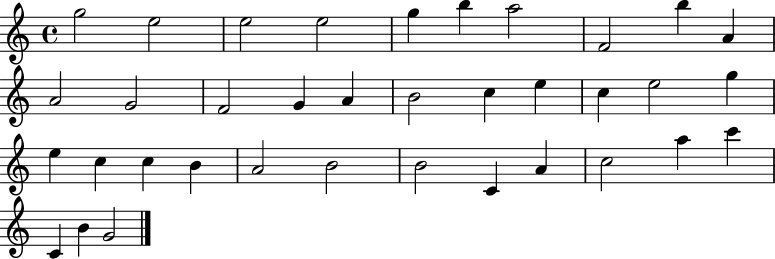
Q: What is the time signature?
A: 4/4